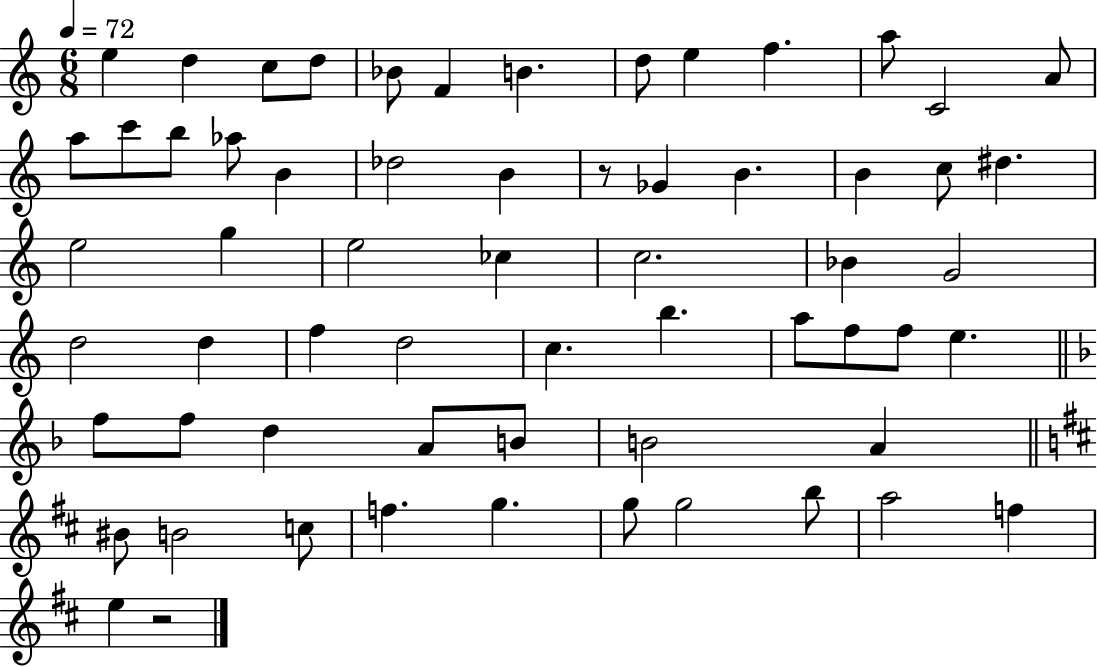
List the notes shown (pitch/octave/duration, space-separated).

E5/q D5/q C5/e D5/e Bb4/e F4/q B4/q. D5/e E5/q F5/q. A5/e C4/h A4/e A5/e C6/e B5/e Ab5/e B4/q Db5/h B4/q R/e Gb4/q B4/q. B4/q C5/e D#5/q. E5/h G5/q E5/h Cb5/q C5/h. Bb4/q G4/h D5/h D5/q F5/q D5/h C5/q. B5/q. A5/e F5/e F5/e E5/q. F5/e F5/e D5/q A4/e B4/e B4/h A4/q B#4/e B4/h C5/e F5/q. G5/q. G5/e G5/h B5/e A5/h F5/q E5/q R/h